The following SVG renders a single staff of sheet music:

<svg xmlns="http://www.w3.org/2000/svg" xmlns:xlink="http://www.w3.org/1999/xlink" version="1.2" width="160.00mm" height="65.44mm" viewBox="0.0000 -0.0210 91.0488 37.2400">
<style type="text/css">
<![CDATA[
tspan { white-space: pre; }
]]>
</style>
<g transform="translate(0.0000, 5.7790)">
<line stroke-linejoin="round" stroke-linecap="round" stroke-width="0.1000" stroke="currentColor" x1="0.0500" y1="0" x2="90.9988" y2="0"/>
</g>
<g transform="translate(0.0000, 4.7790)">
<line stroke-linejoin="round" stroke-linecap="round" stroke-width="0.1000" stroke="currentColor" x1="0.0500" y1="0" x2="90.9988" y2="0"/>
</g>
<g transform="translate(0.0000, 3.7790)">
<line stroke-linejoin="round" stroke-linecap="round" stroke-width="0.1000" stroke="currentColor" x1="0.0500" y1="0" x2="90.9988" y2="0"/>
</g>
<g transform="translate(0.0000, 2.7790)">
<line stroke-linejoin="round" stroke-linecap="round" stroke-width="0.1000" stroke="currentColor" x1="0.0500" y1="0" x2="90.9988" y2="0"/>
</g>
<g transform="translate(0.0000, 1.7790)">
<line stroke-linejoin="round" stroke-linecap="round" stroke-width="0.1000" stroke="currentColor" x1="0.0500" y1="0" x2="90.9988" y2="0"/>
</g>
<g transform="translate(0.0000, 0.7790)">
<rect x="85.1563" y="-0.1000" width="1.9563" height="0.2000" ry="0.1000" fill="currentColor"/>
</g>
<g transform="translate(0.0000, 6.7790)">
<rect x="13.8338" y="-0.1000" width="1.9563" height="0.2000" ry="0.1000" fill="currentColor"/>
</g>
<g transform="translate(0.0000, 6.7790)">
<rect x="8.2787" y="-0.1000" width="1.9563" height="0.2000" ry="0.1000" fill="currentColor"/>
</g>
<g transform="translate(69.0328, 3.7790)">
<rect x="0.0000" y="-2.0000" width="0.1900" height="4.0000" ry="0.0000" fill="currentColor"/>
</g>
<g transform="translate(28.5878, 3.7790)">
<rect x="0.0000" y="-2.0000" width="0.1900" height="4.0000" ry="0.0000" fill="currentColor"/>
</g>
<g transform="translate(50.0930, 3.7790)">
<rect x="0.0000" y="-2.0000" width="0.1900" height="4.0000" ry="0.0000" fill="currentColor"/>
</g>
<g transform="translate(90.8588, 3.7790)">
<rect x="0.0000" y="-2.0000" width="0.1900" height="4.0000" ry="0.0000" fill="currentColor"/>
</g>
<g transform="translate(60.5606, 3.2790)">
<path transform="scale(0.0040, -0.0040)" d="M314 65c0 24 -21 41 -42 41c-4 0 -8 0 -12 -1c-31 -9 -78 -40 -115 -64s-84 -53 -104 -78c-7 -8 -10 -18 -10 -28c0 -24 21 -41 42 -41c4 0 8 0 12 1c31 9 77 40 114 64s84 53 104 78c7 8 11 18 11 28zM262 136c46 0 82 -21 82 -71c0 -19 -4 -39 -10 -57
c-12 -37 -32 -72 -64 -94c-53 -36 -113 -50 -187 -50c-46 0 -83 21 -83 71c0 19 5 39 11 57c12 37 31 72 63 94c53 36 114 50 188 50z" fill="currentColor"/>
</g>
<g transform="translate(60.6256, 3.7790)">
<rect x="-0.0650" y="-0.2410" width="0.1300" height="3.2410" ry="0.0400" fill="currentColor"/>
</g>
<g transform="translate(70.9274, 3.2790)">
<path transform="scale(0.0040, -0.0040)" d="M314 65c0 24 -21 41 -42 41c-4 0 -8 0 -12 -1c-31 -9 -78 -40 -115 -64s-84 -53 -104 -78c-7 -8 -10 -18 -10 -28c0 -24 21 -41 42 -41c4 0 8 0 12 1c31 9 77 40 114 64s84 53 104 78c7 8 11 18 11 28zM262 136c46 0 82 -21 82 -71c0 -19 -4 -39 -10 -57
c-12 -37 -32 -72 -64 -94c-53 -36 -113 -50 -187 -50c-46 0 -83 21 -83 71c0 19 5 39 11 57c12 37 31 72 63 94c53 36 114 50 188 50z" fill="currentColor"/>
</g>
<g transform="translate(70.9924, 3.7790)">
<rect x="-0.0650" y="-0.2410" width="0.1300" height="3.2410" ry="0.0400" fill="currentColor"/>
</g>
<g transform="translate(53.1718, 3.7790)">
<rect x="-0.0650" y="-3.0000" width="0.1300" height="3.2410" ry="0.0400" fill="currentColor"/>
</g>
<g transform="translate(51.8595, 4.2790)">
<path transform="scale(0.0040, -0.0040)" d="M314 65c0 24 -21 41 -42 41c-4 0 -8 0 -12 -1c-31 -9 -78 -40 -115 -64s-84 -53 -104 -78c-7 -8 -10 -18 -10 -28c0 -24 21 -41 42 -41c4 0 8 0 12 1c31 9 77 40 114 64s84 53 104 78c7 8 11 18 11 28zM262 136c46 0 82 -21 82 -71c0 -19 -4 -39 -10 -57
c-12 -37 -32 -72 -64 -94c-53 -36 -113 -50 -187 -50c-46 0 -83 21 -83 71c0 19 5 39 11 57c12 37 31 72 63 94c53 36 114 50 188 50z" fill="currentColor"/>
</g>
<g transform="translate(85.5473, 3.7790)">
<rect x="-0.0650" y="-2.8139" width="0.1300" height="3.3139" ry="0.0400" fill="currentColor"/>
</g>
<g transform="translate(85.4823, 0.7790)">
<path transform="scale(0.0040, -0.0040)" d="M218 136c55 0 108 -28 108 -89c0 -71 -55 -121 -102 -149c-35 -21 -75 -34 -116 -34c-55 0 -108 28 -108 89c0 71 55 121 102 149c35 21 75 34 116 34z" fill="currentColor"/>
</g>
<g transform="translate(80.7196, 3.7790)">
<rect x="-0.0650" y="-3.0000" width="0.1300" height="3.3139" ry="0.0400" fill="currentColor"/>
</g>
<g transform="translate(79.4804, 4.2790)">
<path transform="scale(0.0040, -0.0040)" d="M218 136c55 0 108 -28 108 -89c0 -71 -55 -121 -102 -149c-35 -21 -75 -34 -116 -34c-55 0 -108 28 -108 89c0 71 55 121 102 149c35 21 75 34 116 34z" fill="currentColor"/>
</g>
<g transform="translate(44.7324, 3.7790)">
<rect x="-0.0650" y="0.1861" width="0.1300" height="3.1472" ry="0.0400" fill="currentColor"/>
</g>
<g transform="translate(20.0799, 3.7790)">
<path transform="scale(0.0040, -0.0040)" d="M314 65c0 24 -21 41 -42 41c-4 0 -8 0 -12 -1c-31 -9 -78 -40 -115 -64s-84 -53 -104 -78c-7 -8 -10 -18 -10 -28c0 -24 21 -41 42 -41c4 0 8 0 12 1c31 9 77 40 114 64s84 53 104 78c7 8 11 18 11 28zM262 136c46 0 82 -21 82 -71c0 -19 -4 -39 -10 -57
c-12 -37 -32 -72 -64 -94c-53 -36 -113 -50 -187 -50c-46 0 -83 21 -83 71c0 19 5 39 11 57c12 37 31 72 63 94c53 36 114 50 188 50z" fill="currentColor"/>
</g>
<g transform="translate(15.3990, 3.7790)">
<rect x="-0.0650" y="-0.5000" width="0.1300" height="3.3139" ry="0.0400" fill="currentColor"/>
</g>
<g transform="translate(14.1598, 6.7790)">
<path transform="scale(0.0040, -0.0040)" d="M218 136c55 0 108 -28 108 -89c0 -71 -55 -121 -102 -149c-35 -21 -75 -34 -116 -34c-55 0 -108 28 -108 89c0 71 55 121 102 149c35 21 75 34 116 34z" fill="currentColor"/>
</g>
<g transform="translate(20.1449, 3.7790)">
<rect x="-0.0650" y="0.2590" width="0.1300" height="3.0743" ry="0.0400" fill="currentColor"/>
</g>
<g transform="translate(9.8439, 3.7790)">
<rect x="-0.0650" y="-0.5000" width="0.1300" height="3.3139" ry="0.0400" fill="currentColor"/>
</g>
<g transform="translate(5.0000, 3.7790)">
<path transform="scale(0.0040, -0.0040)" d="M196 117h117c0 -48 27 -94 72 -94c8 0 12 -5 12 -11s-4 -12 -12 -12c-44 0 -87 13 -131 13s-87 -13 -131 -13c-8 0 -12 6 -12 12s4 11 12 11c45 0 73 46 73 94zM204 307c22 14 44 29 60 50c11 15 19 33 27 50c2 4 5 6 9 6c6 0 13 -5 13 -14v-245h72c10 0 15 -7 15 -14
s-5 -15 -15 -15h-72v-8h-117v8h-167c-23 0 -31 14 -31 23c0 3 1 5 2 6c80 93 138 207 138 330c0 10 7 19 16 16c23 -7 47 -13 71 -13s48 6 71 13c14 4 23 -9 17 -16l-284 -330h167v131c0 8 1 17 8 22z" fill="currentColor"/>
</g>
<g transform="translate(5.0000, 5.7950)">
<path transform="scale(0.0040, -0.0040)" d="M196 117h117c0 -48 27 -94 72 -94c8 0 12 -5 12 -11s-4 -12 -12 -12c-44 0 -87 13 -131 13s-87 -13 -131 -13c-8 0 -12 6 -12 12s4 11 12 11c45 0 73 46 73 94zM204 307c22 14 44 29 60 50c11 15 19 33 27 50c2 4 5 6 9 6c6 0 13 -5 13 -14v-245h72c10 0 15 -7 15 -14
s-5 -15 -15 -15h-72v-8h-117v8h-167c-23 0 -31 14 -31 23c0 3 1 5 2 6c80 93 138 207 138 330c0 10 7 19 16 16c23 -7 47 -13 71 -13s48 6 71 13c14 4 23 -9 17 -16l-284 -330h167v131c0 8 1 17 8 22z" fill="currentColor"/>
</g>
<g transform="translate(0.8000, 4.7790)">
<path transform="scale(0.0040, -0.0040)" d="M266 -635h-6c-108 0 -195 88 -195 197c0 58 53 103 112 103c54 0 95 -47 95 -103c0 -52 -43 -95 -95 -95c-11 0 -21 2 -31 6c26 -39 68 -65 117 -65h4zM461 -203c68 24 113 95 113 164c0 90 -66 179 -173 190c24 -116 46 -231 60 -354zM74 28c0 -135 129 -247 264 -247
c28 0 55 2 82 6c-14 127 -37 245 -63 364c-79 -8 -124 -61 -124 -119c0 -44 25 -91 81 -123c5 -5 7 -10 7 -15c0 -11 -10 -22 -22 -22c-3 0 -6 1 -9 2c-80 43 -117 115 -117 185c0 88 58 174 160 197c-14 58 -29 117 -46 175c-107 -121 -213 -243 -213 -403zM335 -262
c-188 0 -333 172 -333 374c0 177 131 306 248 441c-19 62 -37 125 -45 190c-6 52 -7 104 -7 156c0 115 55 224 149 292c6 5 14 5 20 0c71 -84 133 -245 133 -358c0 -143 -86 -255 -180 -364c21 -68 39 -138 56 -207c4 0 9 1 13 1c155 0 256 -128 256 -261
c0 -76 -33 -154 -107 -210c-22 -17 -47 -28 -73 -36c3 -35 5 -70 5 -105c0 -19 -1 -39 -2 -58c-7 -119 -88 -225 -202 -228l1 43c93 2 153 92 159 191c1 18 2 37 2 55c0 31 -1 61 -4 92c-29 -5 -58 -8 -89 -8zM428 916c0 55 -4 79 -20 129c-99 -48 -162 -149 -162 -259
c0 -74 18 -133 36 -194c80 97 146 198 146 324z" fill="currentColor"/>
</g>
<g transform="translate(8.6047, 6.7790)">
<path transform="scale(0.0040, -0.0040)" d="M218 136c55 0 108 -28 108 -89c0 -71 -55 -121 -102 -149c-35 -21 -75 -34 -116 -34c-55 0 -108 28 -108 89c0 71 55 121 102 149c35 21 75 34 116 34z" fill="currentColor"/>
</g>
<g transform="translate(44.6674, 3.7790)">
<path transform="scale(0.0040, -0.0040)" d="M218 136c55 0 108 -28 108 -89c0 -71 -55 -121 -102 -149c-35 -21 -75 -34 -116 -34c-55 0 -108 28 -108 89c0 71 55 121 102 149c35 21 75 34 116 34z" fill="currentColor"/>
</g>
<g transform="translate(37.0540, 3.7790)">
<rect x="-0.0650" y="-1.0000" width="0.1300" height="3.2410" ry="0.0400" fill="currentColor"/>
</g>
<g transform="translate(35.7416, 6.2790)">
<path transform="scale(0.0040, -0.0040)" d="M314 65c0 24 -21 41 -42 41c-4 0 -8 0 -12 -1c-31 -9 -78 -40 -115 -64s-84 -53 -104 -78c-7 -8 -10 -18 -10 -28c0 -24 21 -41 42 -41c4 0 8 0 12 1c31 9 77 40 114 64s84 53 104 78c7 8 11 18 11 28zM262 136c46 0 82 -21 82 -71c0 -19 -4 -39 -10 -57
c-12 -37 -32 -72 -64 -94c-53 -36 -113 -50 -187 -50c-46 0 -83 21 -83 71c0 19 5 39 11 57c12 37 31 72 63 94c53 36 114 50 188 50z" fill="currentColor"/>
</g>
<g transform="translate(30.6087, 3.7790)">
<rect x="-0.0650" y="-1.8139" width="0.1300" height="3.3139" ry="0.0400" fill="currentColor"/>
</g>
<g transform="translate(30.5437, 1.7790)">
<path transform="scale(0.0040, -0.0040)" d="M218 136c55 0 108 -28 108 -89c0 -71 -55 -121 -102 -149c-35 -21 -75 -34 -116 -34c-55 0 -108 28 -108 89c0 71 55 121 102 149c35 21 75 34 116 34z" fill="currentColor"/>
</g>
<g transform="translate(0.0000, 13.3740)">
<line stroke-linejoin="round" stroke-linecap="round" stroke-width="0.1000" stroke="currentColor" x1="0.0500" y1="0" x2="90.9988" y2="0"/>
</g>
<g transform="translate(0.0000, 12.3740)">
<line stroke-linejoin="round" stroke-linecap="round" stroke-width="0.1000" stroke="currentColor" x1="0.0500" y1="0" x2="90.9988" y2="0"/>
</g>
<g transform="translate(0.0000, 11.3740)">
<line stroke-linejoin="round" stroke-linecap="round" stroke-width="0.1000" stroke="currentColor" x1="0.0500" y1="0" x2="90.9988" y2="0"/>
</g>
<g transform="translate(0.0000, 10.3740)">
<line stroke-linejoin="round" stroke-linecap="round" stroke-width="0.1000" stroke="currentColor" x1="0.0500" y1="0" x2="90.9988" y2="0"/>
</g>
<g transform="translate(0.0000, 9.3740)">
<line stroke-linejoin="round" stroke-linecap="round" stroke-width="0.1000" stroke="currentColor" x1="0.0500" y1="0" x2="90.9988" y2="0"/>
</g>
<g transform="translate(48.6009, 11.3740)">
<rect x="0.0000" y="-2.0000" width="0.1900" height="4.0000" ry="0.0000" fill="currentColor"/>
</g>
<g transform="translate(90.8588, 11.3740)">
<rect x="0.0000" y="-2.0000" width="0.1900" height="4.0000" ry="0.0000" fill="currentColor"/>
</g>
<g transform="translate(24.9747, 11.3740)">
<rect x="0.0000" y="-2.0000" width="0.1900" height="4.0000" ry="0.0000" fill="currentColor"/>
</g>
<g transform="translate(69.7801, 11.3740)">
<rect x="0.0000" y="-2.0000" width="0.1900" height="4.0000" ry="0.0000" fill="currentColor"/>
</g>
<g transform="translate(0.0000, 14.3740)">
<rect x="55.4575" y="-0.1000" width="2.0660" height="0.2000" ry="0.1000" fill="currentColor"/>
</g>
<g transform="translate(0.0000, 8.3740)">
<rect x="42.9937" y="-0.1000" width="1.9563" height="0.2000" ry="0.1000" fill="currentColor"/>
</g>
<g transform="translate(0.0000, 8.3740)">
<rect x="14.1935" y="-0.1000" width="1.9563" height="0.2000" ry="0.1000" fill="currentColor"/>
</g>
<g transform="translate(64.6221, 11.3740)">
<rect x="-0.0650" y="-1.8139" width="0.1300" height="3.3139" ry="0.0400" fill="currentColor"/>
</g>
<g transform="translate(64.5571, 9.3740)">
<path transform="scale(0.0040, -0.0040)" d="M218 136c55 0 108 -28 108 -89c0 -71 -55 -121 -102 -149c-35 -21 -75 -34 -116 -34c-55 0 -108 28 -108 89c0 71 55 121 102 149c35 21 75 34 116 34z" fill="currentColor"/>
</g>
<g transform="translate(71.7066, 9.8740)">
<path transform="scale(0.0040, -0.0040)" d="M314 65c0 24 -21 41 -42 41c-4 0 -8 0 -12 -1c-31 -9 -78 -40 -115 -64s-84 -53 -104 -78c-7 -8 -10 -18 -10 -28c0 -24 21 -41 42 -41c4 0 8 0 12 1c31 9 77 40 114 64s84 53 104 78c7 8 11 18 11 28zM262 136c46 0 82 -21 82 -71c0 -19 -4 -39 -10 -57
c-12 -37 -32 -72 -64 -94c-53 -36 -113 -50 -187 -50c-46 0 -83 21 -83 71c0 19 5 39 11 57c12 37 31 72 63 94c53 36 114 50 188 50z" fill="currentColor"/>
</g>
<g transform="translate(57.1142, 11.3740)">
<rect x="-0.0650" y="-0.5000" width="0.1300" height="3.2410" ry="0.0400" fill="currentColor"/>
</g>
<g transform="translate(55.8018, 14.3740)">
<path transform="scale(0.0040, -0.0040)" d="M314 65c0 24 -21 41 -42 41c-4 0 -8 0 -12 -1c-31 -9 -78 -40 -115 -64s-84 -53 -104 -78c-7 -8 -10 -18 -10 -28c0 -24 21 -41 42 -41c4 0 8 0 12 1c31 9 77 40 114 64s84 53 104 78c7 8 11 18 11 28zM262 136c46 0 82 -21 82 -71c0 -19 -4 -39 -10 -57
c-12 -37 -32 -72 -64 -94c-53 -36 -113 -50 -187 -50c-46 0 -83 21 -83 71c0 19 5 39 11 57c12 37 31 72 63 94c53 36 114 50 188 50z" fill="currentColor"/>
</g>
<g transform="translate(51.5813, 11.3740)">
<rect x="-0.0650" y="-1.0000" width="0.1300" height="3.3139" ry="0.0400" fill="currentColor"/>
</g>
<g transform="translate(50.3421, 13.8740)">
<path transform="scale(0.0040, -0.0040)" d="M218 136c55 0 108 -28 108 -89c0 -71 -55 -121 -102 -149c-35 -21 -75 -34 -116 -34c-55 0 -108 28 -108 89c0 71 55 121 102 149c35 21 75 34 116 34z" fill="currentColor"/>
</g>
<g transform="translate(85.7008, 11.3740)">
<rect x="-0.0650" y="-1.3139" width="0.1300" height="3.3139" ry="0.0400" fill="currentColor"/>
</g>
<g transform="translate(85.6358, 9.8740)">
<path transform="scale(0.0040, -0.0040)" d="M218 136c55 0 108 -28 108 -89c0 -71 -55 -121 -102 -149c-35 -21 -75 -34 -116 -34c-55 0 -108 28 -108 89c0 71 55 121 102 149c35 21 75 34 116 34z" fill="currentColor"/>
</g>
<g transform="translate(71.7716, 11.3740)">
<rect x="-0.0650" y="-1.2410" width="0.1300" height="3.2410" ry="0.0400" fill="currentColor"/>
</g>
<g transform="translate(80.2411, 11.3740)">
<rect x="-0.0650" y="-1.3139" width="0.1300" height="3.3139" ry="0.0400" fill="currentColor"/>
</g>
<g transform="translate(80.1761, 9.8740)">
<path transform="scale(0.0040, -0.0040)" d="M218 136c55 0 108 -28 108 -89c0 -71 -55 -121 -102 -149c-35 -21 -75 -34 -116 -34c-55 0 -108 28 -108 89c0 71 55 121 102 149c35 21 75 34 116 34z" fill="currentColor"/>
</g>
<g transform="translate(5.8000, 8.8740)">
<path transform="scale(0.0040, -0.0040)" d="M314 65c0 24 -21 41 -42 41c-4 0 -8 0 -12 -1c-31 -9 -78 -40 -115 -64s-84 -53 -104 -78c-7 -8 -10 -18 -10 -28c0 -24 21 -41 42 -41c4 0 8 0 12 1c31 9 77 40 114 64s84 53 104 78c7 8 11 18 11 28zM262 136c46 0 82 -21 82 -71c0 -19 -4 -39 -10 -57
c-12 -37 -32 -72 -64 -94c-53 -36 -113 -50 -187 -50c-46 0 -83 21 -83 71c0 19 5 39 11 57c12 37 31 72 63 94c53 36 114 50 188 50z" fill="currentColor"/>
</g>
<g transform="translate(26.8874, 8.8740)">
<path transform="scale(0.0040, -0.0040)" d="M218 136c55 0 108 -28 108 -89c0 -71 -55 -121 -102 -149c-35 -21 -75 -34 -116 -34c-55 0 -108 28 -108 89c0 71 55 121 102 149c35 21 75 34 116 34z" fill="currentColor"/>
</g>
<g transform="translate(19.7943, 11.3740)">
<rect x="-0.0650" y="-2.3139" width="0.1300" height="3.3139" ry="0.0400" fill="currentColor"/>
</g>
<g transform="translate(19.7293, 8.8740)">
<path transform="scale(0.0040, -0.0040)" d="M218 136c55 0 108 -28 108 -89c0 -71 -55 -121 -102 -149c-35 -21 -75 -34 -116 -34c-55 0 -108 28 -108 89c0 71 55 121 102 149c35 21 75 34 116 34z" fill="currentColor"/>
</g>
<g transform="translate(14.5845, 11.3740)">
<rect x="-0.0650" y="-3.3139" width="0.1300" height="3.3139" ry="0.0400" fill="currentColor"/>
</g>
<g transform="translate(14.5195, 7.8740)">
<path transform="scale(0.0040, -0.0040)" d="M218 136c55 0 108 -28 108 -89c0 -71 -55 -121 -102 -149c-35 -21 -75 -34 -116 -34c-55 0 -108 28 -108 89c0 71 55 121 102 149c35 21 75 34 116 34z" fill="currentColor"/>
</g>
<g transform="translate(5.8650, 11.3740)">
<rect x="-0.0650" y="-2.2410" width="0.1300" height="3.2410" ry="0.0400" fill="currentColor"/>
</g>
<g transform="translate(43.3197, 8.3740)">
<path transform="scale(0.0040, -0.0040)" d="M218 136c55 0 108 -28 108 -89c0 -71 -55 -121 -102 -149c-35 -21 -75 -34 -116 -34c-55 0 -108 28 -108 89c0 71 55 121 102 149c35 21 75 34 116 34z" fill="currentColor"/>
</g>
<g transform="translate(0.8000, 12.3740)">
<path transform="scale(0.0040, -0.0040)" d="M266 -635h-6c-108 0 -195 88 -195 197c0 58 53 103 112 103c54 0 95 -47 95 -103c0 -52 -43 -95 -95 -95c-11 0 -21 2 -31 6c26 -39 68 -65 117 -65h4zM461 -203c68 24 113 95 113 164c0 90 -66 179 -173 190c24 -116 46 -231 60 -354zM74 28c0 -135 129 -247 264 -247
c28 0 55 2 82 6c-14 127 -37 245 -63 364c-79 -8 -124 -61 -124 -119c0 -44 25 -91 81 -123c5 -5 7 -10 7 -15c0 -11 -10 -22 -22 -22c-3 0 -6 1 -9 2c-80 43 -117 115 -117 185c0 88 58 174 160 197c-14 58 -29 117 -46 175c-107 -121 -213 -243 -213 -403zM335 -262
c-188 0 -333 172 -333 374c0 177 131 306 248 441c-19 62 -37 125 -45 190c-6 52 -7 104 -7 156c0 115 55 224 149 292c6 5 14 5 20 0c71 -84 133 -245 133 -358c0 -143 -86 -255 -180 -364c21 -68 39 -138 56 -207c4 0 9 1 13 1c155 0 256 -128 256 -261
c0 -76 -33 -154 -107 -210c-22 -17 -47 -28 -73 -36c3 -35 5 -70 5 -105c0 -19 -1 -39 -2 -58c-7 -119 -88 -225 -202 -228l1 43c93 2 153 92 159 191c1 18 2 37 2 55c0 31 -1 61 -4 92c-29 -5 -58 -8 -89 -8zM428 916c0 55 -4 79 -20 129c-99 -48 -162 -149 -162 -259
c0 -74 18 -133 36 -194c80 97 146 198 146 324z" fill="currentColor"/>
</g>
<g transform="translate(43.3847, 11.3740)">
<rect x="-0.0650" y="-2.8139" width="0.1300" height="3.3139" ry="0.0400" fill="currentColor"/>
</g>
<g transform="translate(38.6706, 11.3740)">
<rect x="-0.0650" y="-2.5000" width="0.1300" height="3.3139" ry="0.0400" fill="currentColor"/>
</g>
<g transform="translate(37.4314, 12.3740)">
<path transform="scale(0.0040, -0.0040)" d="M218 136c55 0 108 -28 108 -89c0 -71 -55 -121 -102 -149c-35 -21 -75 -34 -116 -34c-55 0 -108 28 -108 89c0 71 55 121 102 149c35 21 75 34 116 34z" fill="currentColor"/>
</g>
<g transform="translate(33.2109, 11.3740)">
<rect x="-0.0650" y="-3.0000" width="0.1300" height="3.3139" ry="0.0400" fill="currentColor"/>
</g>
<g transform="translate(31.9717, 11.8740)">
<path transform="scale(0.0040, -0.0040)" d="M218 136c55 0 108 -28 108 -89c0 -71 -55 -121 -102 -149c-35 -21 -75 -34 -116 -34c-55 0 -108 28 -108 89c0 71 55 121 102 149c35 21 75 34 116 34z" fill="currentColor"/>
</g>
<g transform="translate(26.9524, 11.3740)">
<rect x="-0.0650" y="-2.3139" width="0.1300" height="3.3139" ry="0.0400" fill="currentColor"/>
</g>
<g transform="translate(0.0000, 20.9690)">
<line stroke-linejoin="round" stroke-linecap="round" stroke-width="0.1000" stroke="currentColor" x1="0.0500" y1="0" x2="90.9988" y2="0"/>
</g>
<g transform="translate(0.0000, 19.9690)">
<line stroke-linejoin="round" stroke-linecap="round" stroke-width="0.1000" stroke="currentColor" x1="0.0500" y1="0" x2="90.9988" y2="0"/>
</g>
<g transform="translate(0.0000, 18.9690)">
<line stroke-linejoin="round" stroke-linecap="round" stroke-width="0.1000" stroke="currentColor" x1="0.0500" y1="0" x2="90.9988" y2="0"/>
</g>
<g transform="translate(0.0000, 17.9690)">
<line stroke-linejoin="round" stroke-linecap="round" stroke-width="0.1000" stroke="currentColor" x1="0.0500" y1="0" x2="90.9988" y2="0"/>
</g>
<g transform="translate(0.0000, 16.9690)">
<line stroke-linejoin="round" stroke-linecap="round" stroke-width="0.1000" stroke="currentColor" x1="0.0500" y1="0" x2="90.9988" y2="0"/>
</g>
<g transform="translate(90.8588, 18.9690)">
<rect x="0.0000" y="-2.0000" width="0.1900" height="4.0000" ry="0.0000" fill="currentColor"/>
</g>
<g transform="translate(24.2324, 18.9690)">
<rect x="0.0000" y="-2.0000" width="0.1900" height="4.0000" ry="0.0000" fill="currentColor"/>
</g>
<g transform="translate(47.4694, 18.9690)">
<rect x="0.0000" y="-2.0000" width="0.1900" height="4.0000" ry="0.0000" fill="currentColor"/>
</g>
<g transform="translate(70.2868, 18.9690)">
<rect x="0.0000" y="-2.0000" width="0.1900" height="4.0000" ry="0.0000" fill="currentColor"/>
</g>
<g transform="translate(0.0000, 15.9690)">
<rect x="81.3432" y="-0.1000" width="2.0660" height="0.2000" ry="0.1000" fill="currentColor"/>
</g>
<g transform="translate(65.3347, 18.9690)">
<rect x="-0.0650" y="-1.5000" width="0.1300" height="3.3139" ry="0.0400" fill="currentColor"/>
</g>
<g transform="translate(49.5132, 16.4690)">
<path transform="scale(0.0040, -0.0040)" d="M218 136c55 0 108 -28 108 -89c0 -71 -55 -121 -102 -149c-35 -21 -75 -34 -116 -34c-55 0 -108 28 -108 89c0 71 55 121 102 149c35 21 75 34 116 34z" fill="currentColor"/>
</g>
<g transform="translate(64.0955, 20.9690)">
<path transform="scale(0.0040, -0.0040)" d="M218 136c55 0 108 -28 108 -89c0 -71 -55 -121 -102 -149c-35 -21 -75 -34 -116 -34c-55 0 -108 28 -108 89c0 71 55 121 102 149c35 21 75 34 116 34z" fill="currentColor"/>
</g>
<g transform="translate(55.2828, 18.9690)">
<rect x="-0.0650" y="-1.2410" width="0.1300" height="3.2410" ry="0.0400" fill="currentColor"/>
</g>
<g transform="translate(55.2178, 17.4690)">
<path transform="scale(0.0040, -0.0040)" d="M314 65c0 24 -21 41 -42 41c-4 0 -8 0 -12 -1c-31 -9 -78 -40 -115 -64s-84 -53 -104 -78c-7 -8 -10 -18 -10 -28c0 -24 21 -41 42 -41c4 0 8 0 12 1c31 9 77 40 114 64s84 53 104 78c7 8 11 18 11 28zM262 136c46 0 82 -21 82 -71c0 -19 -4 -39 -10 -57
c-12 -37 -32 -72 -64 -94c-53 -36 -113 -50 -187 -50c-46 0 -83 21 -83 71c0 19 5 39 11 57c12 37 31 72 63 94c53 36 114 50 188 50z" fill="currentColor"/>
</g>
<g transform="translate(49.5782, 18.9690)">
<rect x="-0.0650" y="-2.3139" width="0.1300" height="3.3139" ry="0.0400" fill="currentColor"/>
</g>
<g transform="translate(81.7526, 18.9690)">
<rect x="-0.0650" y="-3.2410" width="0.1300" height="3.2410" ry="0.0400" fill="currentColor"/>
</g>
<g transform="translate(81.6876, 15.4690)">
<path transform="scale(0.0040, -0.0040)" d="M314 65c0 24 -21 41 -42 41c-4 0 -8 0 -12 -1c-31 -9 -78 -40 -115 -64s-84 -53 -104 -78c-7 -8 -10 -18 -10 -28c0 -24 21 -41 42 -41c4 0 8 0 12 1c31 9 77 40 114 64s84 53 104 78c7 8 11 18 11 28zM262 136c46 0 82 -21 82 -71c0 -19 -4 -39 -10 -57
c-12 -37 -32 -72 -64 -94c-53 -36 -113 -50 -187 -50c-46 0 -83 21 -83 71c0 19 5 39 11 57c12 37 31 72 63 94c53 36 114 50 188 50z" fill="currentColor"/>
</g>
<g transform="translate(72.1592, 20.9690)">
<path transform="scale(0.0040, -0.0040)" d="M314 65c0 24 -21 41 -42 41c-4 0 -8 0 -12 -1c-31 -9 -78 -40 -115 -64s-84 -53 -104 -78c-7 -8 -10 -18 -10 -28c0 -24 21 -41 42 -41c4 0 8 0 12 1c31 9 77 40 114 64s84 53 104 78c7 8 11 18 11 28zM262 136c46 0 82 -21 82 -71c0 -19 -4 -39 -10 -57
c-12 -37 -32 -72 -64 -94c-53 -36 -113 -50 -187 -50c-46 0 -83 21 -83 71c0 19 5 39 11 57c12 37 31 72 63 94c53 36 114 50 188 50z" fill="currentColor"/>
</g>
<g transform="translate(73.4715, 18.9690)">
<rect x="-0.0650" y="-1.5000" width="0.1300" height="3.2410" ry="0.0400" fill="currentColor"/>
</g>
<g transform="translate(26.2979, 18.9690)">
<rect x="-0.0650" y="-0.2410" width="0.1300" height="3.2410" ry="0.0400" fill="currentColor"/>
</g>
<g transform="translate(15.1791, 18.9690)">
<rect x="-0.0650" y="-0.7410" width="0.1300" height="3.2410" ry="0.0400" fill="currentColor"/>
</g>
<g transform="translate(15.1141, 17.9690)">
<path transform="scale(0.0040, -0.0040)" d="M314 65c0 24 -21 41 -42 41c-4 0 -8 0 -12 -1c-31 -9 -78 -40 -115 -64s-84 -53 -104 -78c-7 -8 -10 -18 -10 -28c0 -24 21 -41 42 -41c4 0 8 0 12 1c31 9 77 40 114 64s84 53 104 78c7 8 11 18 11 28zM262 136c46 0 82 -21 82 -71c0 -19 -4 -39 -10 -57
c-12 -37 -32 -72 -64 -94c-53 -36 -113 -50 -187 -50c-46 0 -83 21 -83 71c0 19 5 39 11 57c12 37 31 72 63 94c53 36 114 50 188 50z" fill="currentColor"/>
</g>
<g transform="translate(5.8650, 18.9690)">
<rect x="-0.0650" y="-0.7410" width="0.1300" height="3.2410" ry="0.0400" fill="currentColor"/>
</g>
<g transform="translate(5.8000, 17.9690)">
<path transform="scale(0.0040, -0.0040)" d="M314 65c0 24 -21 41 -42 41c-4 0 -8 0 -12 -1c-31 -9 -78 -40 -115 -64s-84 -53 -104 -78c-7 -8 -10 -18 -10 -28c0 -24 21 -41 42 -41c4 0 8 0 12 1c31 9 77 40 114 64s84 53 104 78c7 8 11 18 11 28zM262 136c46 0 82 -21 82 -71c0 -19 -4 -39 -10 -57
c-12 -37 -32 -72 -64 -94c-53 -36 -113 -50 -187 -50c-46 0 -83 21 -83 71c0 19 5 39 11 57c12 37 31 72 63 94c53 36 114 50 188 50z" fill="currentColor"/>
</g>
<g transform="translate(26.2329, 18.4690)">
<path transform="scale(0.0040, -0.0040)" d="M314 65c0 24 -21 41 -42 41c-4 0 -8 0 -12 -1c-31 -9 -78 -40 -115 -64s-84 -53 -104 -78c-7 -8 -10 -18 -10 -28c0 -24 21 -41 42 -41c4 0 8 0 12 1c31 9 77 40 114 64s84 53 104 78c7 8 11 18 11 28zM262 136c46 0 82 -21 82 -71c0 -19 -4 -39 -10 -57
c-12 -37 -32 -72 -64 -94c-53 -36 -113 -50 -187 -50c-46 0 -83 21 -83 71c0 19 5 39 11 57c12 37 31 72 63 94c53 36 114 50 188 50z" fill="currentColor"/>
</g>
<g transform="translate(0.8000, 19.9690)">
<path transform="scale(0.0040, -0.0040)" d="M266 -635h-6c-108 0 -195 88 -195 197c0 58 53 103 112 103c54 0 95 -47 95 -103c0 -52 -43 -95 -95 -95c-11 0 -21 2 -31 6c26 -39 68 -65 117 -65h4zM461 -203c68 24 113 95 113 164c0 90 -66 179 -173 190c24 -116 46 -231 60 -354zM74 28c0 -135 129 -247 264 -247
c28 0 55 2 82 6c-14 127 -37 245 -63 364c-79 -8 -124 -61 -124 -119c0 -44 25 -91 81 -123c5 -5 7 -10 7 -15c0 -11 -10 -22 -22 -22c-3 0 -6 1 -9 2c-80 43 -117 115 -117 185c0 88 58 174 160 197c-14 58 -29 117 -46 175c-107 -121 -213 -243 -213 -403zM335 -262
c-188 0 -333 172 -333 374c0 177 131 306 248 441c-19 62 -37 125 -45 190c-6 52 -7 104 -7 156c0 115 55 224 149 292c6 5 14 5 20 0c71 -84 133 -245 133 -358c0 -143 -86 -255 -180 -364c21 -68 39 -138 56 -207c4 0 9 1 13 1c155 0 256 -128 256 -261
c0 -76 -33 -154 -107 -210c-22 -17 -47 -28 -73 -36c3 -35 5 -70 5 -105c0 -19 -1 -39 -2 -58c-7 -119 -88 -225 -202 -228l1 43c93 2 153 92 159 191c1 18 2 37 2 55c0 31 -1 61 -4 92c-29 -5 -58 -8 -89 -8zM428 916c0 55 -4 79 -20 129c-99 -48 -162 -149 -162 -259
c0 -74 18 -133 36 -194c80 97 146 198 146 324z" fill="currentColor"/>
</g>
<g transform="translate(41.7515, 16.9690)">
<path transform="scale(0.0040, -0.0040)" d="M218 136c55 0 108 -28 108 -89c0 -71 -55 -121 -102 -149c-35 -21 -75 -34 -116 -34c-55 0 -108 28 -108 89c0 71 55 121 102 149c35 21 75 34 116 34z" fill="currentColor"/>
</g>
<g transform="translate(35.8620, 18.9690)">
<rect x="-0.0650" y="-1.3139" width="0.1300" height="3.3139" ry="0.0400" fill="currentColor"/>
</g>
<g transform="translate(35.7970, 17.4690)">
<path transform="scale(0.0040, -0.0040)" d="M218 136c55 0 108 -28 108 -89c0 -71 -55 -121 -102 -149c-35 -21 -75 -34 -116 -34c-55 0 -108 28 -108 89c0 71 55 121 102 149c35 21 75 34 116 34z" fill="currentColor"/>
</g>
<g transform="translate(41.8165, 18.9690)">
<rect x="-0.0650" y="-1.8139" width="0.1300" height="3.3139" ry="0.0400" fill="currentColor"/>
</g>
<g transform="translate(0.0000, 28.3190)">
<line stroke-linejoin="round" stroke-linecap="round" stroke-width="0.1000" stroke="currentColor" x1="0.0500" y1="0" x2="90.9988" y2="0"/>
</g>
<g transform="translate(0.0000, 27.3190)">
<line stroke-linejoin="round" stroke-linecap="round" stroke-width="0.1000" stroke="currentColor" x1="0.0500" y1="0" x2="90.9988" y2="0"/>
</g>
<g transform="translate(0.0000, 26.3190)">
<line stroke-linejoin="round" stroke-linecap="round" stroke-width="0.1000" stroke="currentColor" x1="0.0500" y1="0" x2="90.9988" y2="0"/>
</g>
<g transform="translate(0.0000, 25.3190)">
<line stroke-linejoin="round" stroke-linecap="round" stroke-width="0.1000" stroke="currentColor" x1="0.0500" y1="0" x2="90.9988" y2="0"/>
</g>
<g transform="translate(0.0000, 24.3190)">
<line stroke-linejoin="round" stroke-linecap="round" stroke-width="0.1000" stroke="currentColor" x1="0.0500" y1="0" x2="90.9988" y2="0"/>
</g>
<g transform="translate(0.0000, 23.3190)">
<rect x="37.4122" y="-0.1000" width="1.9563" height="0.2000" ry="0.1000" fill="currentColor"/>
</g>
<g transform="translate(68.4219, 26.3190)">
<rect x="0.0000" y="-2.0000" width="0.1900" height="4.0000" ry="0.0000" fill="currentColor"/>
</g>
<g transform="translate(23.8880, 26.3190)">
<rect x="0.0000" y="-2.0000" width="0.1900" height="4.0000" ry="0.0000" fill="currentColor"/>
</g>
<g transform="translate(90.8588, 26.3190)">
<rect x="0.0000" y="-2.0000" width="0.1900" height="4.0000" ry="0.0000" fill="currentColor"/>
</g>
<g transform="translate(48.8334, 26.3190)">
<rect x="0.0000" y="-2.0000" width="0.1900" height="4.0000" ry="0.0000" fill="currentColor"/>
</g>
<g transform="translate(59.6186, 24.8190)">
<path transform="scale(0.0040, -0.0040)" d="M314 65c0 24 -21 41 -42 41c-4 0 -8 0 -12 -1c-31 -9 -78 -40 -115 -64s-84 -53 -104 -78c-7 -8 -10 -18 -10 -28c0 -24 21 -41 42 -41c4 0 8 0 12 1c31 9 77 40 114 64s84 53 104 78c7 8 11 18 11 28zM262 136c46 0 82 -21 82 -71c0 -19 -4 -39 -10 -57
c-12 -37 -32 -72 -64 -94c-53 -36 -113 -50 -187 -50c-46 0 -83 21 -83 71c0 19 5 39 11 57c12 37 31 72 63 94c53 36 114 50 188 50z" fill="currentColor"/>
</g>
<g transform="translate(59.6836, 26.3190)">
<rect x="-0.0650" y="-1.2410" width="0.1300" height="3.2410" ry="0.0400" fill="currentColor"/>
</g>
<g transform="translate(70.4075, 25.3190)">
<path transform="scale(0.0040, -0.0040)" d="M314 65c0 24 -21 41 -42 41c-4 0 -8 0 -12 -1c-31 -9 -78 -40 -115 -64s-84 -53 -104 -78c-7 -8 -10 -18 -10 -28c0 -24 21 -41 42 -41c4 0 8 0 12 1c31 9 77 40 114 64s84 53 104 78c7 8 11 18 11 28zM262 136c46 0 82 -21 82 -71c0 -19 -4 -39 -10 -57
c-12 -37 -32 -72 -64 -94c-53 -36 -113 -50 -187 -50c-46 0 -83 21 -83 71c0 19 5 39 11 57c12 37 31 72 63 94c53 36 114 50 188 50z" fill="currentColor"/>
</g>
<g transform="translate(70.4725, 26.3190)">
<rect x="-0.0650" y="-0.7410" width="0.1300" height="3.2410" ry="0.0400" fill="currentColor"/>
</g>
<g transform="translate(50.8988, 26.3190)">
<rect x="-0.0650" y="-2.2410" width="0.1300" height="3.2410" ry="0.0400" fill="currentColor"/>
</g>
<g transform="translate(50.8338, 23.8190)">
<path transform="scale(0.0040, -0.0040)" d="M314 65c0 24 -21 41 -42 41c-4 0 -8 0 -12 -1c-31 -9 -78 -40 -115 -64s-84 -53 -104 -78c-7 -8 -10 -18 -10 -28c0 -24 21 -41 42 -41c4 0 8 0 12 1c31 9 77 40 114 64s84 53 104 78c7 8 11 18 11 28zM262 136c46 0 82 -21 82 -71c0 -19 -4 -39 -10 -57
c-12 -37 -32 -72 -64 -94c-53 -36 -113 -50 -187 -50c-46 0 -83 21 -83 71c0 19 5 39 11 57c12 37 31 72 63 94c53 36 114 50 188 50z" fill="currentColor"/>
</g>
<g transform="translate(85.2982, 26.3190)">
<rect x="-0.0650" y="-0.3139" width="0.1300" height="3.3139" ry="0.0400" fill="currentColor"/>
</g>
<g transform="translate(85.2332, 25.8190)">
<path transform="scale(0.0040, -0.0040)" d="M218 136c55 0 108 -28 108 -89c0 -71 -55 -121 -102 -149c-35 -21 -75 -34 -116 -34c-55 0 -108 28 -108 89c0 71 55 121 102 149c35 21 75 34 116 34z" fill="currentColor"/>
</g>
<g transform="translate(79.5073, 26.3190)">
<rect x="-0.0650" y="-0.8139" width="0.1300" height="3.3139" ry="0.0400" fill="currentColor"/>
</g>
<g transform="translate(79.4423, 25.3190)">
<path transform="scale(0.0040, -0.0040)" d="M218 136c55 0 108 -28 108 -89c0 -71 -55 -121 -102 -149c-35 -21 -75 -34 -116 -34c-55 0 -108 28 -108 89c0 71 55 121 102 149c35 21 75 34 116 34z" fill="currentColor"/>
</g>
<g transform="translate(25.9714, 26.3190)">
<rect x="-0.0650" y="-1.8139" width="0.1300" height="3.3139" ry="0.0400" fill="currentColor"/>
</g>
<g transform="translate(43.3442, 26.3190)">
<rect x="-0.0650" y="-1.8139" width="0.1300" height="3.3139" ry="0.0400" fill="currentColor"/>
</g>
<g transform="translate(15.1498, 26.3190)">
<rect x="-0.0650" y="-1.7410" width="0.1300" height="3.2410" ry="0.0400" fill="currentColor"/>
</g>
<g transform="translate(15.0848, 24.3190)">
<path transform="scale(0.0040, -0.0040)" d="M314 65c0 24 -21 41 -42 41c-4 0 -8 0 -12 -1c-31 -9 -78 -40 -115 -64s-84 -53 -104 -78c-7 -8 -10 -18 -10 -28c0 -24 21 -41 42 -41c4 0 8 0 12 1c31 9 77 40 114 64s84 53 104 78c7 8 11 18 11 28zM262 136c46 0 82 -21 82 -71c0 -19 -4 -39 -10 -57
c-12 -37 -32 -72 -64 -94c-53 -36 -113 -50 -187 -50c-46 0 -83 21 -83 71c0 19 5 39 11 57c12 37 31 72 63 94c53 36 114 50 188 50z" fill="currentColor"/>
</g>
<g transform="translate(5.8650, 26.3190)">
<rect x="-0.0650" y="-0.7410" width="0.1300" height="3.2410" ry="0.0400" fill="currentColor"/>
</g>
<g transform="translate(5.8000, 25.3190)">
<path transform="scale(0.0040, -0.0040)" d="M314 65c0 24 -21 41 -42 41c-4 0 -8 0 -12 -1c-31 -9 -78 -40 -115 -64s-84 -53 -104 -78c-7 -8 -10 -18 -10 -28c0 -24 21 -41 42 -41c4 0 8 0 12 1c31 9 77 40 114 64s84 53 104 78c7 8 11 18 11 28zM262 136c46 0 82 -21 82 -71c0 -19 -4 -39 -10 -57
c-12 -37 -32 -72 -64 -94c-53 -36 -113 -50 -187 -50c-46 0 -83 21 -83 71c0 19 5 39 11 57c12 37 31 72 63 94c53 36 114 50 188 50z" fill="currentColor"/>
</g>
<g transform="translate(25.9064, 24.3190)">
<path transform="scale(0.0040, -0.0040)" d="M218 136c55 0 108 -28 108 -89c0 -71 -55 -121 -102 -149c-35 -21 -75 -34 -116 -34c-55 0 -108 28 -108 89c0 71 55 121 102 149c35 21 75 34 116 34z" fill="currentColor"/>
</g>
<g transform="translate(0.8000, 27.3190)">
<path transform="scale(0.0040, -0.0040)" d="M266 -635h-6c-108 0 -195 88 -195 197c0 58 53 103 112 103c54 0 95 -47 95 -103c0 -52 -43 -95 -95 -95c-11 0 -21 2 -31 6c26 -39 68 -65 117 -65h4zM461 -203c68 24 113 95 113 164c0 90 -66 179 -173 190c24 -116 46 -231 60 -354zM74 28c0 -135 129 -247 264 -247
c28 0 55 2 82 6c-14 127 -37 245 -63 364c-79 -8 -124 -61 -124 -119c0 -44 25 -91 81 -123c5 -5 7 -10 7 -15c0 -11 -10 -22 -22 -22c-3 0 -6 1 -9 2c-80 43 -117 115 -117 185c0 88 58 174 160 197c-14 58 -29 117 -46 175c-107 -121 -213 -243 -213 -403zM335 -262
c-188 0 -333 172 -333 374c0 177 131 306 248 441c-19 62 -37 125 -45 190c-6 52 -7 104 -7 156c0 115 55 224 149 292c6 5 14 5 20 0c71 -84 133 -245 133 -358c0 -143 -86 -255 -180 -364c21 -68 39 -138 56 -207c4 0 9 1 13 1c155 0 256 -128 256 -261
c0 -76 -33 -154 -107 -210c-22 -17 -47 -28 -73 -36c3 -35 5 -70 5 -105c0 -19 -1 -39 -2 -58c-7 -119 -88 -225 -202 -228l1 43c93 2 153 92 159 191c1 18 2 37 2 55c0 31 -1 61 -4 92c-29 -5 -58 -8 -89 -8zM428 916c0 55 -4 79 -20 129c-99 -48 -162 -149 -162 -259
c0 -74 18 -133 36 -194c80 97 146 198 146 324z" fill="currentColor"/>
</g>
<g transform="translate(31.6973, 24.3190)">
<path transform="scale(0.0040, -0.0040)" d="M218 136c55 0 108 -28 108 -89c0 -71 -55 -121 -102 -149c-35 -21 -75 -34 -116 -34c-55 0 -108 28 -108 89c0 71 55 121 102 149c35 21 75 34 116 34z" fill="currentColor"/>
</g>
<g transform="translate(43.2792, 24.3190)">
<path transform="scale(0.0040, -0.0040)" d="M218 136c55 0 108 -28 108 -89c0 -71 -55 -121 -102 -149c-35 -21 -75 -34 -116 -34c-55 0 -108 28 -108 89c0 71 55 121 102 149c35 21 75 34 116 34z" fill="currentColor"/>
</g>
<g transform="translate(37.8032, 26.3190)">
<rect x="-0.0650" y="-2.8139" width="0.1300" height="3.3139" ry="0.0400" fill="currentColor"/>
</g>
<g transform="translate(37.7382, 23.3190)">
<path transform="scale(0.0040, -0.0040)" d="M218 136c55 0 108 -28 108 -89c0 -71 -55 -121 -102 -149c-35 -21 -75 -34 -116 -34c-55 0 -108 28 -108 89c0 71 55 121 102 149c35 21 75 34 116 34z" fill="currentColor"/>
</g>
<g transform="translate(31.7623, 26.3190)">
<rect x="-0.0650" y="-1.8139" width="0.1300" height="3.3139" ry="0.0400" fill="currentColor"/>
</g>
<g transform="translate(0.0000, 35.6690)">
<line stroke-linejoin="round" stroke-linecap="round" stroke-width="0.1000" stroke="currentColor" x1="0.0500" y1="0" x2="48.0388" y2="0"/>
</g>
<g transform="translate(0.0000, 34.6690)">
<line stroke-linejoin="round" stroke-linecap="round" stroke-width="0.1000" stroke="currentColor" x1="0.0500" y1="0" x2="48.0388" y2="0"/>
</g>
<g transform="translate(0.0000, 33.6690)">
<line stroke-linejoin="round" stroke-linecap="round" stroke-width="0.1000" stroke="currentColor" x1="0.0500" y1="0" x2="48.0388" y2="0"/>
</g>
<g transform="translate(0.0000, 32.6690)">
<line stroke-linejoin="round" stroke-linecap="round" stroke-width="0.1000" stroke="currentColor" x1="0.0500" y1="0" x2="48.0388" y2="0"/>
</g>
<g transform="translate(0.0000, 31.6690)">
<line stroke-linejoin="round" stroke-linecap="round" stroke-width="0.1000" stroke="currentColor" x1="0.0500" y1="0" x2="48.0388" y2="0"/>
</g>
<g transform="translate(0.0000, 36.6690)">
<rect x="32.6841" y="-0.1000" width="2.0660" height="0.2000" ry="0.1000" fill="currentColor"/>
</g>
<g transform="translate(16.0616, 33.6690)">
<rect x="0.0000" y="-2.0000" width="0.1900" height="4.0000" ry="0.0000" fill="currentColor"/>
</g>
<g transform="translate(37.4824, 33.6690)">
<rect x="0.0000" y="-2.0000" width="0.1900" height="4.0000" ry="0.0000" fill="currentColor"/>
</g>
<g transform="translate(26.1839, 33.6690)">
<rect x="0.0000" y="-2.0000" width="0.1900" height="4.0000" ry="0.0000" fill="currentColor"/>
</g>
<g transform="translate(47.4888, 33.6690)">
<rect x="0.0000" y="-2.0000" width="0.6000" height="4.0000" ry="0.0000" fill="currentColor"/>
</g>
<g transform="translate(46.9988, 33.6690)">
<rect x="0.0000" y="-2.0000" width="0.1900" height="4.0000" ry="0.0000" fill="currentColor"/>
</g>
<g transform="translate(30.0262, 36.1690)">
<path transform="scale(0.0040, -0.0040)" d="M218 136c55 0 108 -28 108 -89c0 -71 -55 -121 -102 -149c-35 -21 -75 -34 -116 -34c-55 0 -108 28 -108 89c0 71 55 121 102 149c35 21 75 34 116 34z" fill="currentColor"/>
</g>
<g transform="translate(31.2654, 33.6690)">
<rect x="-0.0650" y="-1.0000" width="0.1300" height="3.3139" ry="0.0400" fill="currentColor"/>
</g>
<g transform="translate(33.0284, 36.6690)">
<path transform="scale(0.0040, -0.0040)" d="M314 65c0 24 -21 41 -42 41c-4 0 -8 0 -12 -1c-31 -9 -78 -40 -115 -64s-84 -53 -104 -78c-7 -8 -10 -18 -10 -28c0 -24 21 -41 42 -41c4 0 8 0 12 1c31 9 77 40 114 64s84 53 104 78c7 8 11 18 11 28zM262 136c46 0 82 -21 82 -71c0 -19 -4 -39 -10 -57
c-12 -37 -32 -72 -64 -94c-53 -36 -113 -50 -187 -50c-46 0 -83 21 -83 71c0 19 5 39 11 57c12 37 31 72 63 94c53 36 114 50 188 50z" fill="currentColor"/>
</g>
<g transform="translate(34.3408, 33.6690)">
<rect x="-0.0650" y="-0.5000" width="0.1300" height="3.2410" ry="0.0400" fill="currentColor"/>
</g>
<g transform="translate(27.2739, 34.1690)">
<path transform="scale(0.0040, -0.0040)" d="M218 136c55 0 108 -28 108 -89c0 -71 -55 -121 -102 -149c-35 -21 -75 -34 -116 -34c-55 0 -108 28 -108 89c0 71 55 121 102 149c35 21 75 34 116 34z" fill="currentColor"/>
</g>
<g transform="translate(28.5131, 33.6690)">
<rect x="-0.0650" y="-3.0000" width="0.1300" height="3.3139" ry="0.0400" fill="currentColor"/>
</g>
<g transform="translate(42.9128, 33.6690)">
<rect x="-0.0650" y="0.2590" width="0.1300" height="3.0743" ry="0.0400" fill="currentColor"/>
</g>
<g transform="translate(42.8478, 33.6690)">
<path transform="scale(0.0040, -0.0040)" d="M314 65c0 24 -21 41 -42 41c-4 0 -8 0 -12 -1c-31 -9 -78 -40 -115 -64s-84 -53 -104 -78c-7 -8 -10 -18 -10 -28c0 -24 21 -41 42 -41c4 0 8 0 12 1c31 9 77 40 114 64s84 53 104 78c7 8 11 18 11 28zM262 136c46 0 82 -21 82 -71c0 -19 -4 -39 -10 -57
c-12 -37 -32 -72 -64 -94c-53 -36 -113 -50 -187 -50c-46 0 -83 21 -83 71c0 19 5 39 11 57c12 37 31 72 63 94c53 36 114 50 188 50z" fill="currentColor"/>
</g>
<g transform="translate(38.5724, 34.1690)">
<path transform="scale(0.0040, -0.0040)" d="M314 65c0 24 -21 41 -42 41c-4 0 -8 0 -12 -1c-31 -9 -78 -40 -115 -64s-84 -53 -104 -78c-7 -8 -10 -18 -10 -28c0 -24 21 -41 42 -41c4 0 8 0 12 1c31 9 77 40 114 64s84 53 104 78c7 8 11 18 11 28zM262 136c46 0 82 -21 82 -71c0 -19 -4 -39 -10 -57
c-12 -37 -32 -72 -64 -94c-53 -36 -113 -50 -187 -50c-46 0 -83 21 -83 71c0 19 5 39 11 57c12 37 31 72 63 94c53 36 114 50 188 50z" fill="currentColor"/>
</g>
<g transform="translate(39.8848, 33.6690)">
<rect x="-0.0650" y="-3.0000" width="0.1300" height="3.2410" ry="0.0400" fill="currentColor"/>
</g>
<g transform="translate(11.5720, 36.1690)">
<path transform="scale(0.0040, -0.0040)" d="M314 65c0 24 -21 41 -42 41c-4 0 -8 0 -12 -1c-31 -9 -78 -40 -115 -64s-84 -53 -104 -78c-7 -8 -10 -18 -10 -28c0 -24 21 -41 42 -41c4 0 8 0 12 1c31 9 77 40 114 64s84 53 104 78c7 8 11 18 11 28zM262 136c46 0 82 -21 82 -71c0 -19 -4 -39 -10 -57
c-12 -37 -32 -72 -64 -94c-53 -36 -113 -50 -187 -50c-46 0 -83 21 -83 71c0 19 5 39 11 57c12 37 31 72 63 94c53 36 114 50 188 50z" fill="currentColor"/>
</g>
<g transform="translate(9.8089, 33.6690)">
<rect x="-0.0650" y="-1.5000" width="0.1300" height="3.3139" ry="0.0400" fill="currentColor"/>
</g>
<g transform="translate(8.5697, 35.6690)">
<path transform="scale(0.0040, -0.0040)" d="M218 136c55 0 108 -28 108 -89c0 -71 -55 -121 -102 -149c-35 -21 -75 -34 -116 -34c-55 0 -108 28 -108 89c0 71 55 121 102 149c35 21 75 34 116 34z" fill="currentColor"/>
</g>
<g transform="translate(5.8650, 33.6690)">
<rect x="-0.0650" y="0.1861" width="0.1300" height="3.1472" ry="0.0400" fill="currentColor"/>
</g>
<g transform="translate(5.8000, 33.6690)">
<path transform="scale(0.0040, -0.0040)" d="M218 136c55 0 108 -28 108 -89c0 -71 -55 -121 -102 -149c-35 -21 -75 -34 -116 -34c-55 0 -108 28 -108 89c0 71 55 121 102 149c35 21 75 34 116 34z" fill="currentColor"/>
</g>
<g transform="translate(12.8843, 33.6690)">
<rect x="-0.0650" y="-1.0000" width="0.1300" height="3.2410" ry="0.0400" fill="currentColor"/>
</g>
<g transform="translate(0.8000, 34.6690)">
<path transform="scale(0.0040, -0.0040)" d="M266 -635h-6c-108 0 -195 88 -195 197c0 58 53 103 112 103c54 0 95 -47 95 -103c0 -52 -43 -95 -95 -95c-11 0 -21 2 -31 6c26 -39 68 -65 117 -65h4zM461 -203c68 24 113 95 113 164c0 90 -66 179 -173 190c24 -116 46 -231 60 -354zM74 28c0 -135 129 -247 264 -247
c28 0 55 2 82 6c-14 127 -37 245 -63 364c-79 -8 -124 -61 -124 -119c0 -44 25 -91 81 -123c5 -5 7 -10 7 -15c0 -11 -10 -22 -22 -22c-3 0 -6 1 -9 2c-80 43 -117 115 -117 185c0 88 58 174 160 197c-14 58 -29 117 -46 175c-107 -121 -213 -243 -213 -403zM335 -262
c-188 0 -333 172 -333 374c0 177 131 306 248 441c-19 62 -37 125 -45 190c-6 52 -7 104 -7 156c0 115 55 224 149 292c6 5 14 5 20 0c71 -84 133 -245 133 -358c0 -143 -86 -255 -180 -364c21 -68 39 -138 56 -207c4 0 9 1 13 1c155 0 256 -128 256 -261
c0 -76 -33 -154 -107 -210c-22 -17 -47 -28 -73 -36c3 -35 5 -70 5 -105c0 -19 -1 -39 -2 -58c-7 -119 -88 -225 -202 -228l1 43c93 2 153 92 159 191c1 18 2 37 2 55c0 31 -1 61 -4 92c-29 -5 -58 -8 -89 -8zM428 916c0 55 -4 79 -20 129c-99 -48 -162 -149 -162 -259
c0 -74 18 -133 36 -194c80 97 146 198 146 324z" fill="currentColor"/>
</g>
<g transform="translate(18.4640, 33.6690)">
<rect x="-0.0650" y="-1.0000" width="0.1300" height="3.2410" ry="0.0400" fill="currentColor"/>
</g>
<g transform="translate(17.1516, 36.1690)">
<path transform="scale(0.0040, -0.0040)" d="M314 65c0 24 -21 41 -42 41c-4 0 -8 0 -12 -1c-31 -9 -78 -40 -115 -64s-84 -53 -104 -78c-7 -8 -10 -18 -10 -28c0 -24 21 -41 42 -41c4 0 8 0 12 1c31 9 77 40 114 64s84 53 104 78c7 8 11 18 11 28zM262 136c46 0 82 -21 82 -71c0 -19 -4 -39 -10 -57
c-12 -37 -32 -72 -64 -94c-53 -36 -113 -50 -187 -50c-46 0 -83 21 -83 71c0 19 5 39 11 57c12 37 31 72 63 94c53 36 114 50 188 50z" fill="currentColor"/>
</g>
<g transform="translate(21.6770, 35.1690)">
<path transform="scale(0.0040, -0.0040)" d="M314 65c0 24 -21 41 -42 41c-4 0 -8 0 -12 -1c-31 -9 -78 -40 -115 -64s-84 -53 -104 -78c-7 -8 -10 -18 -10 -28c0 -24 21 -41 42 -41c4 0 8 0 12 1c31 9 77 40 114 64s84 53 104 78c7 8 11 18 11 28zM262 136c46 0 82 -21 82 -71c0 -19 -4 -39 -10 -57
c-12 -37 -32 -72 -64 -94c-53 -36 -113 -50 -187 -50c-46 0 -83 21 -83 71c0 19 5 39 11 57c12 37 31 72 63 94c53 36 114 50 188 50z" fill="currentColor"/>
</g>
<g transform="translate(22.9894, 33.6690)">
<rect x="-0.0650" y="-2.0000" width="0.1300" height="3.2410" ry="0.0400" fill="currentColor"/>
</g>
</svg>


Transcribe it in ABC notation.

X:1
T:
M:4/4
L:1/8
K:C
C2 C2 B4 | f2 D4 B2 | A4 c4 | c4 A2 a2 |
g4 b2 g2 | g2 A2 G2 a2 | D2 C4 f2 | e4 e2 e2 |
d4 d4 | c4 e2 f2 | g2 e4 E2 | E4 b4 |
d4 f4 | f2 f2 a2 f2 | g4 e4 | d4 d2 c2 |
B2 E2 D4 | D4 F4 | A2 D2 C4 | A4 B4 |]